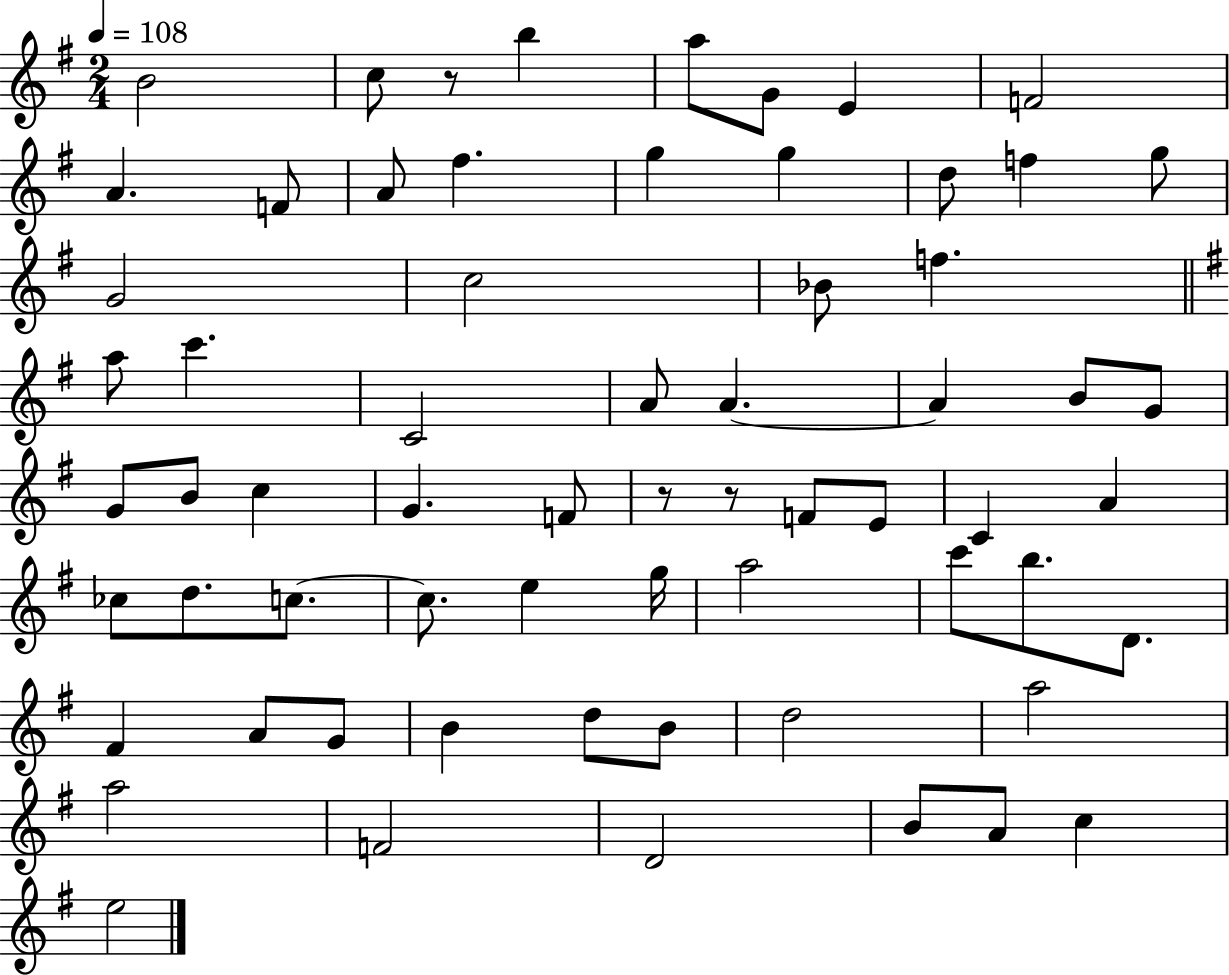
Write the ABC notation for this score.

X:1
T:
M:2/4
L:1/8
Q:1/4=108
K:G
B4 | c z b2 | a G E2 | =F4 |
A3 =F | A f3 | g2 g2 | d =f2 g |
G4 | c4 | _B =f3 ||
K:G
a c'3 | C4 | A A3- | A2 B G |
G B c2 | G3 =F | z z =F E | C2 A2 |
_c d3/2 =c3/2- | c3/2 e2 g/2 | a4 | c' b3/2 D3/2 |
F2 A G | B2 d B | d4 | a4 |
a4 | =F4 | D4 | B A c2 |
e4 |]